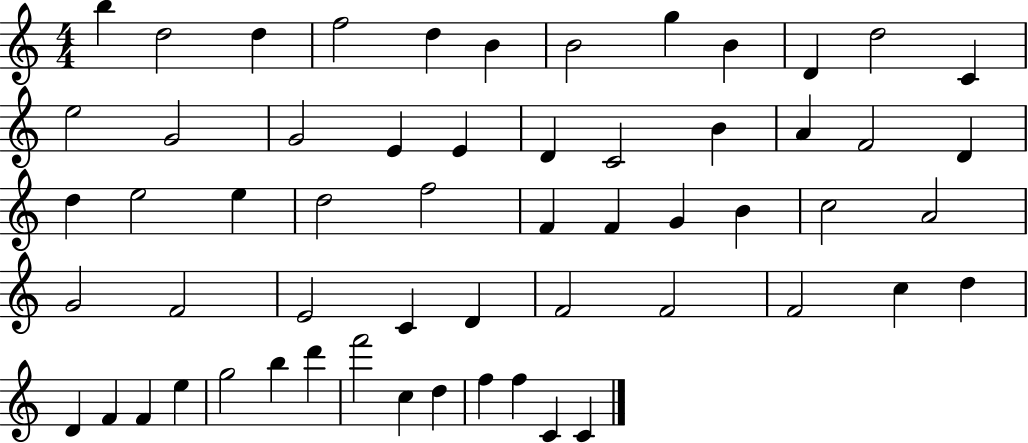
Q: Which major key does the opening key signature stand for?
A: C major